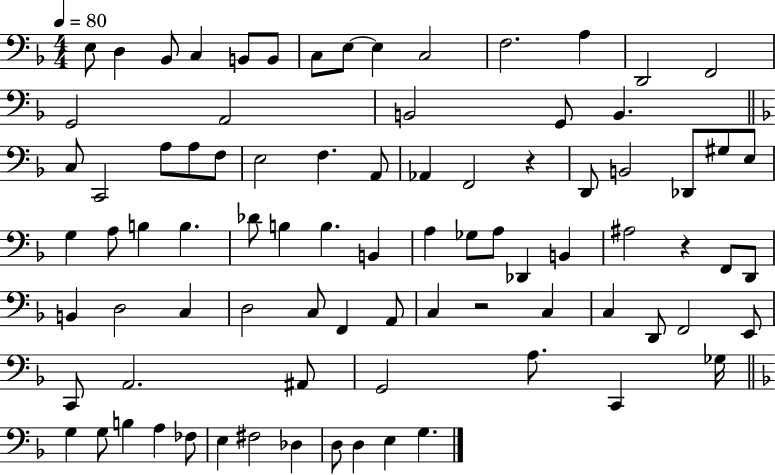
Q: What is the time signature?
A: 4/4